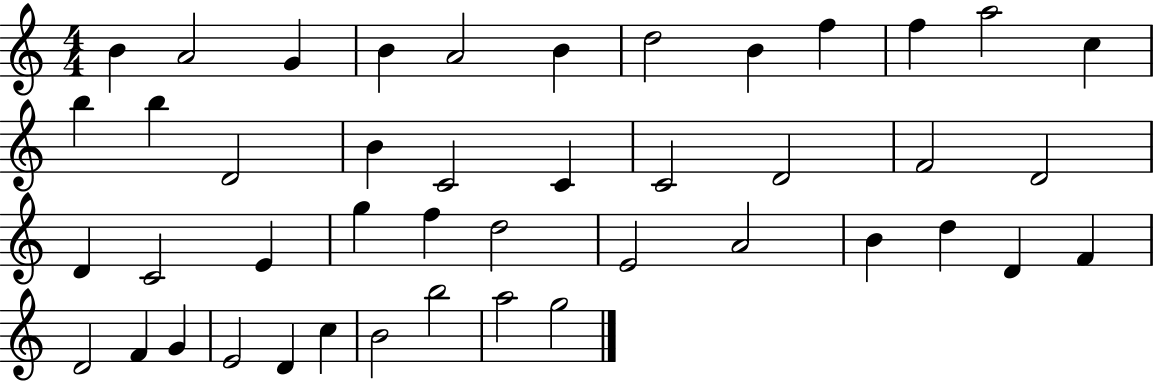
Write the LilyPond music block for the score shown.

{
  \clef treble
  \numericTimeSignature
  \time 4/4
  \key c \major
  b'4 a'2 g'4 | b'4 a'2 b'4 | d''2 b'4 f''4 | f''4 a''2 c''4 | \break b''4 b''4 d'2 | b'4 c'2 c'4 | c'2 d'2 | f'2 d'2 | \break d'4 c'2 e'4 | g''4 f''4 d''2 | e'2 a'2 | b'4 d''4 d'4 f'4 | \break d'2 f'4 g'4 | e'2 d'4 c''4 | b'2 b''2 | a''2 g''2 | \break \bar "|."
}